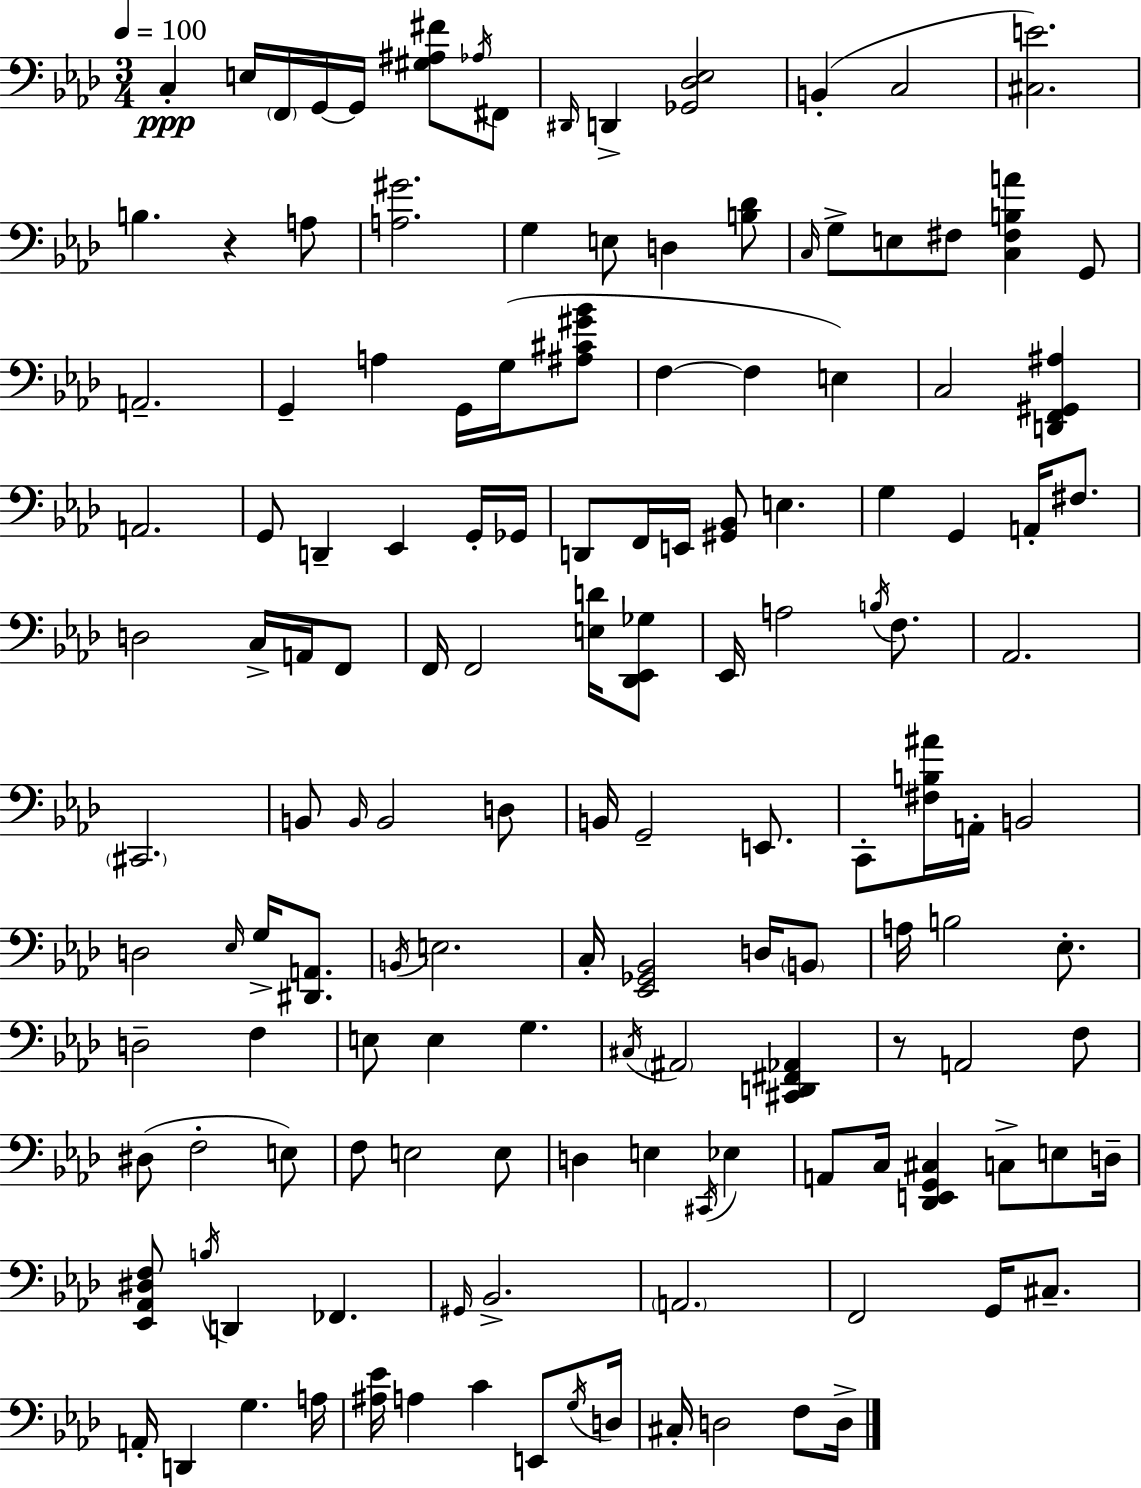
C3/q E3/s F2/s G2/s G2/s [G#3,A#3,F#4]/e {Ab3/s} F#2/e {D#2/s} D2/q [Gb2,Db3,Eb3]/h B2/q C3/h [C#3,E4]/h. B3/q. R/q A3/e [A3,G#4]/h. G3/q E3/e D3/q [B3,Db4]/e {C3/s} G3/e E3/e F#3/e [C3,F#3,B3,A4]/q G2/e A2/h. G2/q A3/q G2/s G3/s [A#3,C#4,G#4,Bb4]/e F3/q F3/q E3/q C3/h [D2,F2,G#2,A#3]/q A2/h. G2/e D2/q Eb2/q G2/s Gb2/s D2/e F2/s E2/s [G#2,Bb2]/e E3/q. G3/q G2/q A2/s F#3/e. D3/h C3/s A2/s F2/e F2/s F2/h [E3,D4]/s [Db2,Eb2,Gb3]/e Eb2/s A3/h {B3/s} F3/e. Ab2/h. C#2/h. B2/e {B2/s} B2/h D3/e B2/s G2/h E2/e. C2/e [F#3,B3,A#4]/s A2/s B2/h D3/h {Eb3/s} G3/s [D#2,A2]/e. {B2/s} E3/h. C3/s [Eb2,Gb2,Bb2]/h D3/s B2/e A3/s B3/h Eb3/e. D3/h F3/q E3/e E3/q G3/q. {C#3/s} A#2/h [C#2,D2,F#2,Ab2]/q R/e A2/h F3/e D#3/e F3/h E3/e F3/e E3/h E3/e D3/q E3/q {C#2/s} Eb3/q A2/e C3/s [Db2,E2,G2,C#3]/q C3/e E3/e D3/s [Eb2,Ab2,D#3,F3]/e {B3/s} D2/q Fb2/q. {G#2/s} Bb2/h. A2/h. F2/h G2/s C#3/e. A2/s D2/q G3/q. A3/s [A#3,Eb4]/s A3/q C4/q E2/e {G3/s} D3/s C#3/s D3/h F3/e D3/s